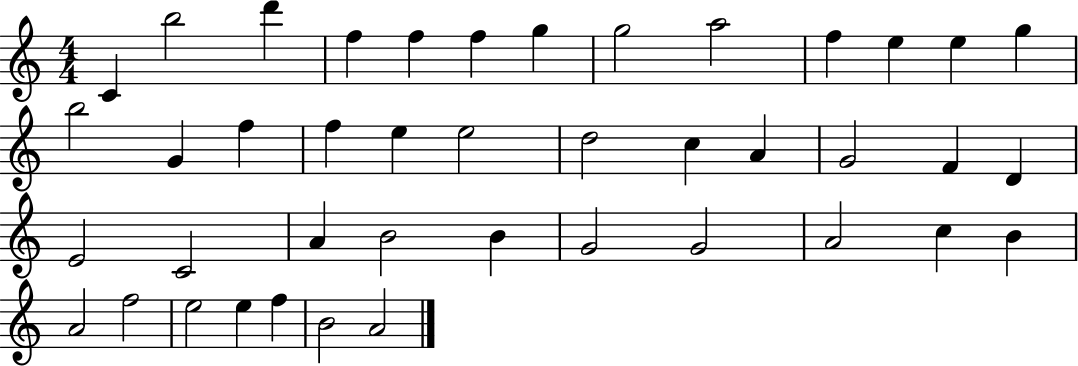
C4/q B5/h D6/q F5/q F5/q F5/q G5/q G5/h A5/h F5/q E5/q E5/q G5/q B5/h G4/q F5/q F5/q E5/q E5/h D5/h C5/q A4/q G4/h F4/q D4/q E4/h C4/h A4/q B4/h B4/q G4/h G4/h A4/h C5/q B4/q A4/h F5/h E5/h E5/q F5/q B4/h A4/h